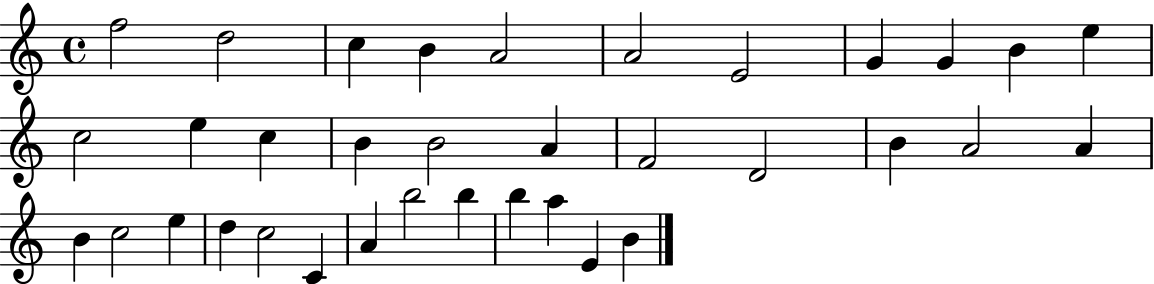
{
  \clef treble
  \time 4/4
  \defaultTimeSignature
  \key c \major
  f''2 d''2 | c''4 b'4 a'2 | a'2 e'2 | g'4 g'4 b'4 e''4 | \break c''2 e''4 c''4 | b'4 b'2 a'4 | f'2 d'2 | b'4 a'2 a'4 | \break b'4 c''2 e''4 | d''4 c''2 c'4 | a'4 b''2 b''4 | b''4 a''4 e'4 b'4 | \break \bar "|."
}